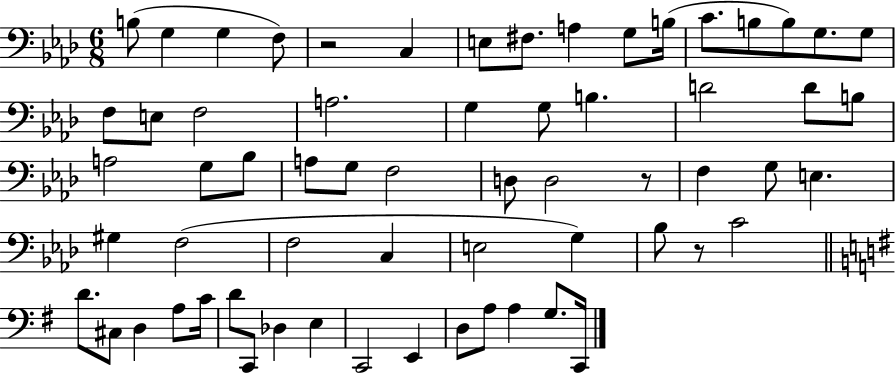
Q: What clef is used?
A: bass